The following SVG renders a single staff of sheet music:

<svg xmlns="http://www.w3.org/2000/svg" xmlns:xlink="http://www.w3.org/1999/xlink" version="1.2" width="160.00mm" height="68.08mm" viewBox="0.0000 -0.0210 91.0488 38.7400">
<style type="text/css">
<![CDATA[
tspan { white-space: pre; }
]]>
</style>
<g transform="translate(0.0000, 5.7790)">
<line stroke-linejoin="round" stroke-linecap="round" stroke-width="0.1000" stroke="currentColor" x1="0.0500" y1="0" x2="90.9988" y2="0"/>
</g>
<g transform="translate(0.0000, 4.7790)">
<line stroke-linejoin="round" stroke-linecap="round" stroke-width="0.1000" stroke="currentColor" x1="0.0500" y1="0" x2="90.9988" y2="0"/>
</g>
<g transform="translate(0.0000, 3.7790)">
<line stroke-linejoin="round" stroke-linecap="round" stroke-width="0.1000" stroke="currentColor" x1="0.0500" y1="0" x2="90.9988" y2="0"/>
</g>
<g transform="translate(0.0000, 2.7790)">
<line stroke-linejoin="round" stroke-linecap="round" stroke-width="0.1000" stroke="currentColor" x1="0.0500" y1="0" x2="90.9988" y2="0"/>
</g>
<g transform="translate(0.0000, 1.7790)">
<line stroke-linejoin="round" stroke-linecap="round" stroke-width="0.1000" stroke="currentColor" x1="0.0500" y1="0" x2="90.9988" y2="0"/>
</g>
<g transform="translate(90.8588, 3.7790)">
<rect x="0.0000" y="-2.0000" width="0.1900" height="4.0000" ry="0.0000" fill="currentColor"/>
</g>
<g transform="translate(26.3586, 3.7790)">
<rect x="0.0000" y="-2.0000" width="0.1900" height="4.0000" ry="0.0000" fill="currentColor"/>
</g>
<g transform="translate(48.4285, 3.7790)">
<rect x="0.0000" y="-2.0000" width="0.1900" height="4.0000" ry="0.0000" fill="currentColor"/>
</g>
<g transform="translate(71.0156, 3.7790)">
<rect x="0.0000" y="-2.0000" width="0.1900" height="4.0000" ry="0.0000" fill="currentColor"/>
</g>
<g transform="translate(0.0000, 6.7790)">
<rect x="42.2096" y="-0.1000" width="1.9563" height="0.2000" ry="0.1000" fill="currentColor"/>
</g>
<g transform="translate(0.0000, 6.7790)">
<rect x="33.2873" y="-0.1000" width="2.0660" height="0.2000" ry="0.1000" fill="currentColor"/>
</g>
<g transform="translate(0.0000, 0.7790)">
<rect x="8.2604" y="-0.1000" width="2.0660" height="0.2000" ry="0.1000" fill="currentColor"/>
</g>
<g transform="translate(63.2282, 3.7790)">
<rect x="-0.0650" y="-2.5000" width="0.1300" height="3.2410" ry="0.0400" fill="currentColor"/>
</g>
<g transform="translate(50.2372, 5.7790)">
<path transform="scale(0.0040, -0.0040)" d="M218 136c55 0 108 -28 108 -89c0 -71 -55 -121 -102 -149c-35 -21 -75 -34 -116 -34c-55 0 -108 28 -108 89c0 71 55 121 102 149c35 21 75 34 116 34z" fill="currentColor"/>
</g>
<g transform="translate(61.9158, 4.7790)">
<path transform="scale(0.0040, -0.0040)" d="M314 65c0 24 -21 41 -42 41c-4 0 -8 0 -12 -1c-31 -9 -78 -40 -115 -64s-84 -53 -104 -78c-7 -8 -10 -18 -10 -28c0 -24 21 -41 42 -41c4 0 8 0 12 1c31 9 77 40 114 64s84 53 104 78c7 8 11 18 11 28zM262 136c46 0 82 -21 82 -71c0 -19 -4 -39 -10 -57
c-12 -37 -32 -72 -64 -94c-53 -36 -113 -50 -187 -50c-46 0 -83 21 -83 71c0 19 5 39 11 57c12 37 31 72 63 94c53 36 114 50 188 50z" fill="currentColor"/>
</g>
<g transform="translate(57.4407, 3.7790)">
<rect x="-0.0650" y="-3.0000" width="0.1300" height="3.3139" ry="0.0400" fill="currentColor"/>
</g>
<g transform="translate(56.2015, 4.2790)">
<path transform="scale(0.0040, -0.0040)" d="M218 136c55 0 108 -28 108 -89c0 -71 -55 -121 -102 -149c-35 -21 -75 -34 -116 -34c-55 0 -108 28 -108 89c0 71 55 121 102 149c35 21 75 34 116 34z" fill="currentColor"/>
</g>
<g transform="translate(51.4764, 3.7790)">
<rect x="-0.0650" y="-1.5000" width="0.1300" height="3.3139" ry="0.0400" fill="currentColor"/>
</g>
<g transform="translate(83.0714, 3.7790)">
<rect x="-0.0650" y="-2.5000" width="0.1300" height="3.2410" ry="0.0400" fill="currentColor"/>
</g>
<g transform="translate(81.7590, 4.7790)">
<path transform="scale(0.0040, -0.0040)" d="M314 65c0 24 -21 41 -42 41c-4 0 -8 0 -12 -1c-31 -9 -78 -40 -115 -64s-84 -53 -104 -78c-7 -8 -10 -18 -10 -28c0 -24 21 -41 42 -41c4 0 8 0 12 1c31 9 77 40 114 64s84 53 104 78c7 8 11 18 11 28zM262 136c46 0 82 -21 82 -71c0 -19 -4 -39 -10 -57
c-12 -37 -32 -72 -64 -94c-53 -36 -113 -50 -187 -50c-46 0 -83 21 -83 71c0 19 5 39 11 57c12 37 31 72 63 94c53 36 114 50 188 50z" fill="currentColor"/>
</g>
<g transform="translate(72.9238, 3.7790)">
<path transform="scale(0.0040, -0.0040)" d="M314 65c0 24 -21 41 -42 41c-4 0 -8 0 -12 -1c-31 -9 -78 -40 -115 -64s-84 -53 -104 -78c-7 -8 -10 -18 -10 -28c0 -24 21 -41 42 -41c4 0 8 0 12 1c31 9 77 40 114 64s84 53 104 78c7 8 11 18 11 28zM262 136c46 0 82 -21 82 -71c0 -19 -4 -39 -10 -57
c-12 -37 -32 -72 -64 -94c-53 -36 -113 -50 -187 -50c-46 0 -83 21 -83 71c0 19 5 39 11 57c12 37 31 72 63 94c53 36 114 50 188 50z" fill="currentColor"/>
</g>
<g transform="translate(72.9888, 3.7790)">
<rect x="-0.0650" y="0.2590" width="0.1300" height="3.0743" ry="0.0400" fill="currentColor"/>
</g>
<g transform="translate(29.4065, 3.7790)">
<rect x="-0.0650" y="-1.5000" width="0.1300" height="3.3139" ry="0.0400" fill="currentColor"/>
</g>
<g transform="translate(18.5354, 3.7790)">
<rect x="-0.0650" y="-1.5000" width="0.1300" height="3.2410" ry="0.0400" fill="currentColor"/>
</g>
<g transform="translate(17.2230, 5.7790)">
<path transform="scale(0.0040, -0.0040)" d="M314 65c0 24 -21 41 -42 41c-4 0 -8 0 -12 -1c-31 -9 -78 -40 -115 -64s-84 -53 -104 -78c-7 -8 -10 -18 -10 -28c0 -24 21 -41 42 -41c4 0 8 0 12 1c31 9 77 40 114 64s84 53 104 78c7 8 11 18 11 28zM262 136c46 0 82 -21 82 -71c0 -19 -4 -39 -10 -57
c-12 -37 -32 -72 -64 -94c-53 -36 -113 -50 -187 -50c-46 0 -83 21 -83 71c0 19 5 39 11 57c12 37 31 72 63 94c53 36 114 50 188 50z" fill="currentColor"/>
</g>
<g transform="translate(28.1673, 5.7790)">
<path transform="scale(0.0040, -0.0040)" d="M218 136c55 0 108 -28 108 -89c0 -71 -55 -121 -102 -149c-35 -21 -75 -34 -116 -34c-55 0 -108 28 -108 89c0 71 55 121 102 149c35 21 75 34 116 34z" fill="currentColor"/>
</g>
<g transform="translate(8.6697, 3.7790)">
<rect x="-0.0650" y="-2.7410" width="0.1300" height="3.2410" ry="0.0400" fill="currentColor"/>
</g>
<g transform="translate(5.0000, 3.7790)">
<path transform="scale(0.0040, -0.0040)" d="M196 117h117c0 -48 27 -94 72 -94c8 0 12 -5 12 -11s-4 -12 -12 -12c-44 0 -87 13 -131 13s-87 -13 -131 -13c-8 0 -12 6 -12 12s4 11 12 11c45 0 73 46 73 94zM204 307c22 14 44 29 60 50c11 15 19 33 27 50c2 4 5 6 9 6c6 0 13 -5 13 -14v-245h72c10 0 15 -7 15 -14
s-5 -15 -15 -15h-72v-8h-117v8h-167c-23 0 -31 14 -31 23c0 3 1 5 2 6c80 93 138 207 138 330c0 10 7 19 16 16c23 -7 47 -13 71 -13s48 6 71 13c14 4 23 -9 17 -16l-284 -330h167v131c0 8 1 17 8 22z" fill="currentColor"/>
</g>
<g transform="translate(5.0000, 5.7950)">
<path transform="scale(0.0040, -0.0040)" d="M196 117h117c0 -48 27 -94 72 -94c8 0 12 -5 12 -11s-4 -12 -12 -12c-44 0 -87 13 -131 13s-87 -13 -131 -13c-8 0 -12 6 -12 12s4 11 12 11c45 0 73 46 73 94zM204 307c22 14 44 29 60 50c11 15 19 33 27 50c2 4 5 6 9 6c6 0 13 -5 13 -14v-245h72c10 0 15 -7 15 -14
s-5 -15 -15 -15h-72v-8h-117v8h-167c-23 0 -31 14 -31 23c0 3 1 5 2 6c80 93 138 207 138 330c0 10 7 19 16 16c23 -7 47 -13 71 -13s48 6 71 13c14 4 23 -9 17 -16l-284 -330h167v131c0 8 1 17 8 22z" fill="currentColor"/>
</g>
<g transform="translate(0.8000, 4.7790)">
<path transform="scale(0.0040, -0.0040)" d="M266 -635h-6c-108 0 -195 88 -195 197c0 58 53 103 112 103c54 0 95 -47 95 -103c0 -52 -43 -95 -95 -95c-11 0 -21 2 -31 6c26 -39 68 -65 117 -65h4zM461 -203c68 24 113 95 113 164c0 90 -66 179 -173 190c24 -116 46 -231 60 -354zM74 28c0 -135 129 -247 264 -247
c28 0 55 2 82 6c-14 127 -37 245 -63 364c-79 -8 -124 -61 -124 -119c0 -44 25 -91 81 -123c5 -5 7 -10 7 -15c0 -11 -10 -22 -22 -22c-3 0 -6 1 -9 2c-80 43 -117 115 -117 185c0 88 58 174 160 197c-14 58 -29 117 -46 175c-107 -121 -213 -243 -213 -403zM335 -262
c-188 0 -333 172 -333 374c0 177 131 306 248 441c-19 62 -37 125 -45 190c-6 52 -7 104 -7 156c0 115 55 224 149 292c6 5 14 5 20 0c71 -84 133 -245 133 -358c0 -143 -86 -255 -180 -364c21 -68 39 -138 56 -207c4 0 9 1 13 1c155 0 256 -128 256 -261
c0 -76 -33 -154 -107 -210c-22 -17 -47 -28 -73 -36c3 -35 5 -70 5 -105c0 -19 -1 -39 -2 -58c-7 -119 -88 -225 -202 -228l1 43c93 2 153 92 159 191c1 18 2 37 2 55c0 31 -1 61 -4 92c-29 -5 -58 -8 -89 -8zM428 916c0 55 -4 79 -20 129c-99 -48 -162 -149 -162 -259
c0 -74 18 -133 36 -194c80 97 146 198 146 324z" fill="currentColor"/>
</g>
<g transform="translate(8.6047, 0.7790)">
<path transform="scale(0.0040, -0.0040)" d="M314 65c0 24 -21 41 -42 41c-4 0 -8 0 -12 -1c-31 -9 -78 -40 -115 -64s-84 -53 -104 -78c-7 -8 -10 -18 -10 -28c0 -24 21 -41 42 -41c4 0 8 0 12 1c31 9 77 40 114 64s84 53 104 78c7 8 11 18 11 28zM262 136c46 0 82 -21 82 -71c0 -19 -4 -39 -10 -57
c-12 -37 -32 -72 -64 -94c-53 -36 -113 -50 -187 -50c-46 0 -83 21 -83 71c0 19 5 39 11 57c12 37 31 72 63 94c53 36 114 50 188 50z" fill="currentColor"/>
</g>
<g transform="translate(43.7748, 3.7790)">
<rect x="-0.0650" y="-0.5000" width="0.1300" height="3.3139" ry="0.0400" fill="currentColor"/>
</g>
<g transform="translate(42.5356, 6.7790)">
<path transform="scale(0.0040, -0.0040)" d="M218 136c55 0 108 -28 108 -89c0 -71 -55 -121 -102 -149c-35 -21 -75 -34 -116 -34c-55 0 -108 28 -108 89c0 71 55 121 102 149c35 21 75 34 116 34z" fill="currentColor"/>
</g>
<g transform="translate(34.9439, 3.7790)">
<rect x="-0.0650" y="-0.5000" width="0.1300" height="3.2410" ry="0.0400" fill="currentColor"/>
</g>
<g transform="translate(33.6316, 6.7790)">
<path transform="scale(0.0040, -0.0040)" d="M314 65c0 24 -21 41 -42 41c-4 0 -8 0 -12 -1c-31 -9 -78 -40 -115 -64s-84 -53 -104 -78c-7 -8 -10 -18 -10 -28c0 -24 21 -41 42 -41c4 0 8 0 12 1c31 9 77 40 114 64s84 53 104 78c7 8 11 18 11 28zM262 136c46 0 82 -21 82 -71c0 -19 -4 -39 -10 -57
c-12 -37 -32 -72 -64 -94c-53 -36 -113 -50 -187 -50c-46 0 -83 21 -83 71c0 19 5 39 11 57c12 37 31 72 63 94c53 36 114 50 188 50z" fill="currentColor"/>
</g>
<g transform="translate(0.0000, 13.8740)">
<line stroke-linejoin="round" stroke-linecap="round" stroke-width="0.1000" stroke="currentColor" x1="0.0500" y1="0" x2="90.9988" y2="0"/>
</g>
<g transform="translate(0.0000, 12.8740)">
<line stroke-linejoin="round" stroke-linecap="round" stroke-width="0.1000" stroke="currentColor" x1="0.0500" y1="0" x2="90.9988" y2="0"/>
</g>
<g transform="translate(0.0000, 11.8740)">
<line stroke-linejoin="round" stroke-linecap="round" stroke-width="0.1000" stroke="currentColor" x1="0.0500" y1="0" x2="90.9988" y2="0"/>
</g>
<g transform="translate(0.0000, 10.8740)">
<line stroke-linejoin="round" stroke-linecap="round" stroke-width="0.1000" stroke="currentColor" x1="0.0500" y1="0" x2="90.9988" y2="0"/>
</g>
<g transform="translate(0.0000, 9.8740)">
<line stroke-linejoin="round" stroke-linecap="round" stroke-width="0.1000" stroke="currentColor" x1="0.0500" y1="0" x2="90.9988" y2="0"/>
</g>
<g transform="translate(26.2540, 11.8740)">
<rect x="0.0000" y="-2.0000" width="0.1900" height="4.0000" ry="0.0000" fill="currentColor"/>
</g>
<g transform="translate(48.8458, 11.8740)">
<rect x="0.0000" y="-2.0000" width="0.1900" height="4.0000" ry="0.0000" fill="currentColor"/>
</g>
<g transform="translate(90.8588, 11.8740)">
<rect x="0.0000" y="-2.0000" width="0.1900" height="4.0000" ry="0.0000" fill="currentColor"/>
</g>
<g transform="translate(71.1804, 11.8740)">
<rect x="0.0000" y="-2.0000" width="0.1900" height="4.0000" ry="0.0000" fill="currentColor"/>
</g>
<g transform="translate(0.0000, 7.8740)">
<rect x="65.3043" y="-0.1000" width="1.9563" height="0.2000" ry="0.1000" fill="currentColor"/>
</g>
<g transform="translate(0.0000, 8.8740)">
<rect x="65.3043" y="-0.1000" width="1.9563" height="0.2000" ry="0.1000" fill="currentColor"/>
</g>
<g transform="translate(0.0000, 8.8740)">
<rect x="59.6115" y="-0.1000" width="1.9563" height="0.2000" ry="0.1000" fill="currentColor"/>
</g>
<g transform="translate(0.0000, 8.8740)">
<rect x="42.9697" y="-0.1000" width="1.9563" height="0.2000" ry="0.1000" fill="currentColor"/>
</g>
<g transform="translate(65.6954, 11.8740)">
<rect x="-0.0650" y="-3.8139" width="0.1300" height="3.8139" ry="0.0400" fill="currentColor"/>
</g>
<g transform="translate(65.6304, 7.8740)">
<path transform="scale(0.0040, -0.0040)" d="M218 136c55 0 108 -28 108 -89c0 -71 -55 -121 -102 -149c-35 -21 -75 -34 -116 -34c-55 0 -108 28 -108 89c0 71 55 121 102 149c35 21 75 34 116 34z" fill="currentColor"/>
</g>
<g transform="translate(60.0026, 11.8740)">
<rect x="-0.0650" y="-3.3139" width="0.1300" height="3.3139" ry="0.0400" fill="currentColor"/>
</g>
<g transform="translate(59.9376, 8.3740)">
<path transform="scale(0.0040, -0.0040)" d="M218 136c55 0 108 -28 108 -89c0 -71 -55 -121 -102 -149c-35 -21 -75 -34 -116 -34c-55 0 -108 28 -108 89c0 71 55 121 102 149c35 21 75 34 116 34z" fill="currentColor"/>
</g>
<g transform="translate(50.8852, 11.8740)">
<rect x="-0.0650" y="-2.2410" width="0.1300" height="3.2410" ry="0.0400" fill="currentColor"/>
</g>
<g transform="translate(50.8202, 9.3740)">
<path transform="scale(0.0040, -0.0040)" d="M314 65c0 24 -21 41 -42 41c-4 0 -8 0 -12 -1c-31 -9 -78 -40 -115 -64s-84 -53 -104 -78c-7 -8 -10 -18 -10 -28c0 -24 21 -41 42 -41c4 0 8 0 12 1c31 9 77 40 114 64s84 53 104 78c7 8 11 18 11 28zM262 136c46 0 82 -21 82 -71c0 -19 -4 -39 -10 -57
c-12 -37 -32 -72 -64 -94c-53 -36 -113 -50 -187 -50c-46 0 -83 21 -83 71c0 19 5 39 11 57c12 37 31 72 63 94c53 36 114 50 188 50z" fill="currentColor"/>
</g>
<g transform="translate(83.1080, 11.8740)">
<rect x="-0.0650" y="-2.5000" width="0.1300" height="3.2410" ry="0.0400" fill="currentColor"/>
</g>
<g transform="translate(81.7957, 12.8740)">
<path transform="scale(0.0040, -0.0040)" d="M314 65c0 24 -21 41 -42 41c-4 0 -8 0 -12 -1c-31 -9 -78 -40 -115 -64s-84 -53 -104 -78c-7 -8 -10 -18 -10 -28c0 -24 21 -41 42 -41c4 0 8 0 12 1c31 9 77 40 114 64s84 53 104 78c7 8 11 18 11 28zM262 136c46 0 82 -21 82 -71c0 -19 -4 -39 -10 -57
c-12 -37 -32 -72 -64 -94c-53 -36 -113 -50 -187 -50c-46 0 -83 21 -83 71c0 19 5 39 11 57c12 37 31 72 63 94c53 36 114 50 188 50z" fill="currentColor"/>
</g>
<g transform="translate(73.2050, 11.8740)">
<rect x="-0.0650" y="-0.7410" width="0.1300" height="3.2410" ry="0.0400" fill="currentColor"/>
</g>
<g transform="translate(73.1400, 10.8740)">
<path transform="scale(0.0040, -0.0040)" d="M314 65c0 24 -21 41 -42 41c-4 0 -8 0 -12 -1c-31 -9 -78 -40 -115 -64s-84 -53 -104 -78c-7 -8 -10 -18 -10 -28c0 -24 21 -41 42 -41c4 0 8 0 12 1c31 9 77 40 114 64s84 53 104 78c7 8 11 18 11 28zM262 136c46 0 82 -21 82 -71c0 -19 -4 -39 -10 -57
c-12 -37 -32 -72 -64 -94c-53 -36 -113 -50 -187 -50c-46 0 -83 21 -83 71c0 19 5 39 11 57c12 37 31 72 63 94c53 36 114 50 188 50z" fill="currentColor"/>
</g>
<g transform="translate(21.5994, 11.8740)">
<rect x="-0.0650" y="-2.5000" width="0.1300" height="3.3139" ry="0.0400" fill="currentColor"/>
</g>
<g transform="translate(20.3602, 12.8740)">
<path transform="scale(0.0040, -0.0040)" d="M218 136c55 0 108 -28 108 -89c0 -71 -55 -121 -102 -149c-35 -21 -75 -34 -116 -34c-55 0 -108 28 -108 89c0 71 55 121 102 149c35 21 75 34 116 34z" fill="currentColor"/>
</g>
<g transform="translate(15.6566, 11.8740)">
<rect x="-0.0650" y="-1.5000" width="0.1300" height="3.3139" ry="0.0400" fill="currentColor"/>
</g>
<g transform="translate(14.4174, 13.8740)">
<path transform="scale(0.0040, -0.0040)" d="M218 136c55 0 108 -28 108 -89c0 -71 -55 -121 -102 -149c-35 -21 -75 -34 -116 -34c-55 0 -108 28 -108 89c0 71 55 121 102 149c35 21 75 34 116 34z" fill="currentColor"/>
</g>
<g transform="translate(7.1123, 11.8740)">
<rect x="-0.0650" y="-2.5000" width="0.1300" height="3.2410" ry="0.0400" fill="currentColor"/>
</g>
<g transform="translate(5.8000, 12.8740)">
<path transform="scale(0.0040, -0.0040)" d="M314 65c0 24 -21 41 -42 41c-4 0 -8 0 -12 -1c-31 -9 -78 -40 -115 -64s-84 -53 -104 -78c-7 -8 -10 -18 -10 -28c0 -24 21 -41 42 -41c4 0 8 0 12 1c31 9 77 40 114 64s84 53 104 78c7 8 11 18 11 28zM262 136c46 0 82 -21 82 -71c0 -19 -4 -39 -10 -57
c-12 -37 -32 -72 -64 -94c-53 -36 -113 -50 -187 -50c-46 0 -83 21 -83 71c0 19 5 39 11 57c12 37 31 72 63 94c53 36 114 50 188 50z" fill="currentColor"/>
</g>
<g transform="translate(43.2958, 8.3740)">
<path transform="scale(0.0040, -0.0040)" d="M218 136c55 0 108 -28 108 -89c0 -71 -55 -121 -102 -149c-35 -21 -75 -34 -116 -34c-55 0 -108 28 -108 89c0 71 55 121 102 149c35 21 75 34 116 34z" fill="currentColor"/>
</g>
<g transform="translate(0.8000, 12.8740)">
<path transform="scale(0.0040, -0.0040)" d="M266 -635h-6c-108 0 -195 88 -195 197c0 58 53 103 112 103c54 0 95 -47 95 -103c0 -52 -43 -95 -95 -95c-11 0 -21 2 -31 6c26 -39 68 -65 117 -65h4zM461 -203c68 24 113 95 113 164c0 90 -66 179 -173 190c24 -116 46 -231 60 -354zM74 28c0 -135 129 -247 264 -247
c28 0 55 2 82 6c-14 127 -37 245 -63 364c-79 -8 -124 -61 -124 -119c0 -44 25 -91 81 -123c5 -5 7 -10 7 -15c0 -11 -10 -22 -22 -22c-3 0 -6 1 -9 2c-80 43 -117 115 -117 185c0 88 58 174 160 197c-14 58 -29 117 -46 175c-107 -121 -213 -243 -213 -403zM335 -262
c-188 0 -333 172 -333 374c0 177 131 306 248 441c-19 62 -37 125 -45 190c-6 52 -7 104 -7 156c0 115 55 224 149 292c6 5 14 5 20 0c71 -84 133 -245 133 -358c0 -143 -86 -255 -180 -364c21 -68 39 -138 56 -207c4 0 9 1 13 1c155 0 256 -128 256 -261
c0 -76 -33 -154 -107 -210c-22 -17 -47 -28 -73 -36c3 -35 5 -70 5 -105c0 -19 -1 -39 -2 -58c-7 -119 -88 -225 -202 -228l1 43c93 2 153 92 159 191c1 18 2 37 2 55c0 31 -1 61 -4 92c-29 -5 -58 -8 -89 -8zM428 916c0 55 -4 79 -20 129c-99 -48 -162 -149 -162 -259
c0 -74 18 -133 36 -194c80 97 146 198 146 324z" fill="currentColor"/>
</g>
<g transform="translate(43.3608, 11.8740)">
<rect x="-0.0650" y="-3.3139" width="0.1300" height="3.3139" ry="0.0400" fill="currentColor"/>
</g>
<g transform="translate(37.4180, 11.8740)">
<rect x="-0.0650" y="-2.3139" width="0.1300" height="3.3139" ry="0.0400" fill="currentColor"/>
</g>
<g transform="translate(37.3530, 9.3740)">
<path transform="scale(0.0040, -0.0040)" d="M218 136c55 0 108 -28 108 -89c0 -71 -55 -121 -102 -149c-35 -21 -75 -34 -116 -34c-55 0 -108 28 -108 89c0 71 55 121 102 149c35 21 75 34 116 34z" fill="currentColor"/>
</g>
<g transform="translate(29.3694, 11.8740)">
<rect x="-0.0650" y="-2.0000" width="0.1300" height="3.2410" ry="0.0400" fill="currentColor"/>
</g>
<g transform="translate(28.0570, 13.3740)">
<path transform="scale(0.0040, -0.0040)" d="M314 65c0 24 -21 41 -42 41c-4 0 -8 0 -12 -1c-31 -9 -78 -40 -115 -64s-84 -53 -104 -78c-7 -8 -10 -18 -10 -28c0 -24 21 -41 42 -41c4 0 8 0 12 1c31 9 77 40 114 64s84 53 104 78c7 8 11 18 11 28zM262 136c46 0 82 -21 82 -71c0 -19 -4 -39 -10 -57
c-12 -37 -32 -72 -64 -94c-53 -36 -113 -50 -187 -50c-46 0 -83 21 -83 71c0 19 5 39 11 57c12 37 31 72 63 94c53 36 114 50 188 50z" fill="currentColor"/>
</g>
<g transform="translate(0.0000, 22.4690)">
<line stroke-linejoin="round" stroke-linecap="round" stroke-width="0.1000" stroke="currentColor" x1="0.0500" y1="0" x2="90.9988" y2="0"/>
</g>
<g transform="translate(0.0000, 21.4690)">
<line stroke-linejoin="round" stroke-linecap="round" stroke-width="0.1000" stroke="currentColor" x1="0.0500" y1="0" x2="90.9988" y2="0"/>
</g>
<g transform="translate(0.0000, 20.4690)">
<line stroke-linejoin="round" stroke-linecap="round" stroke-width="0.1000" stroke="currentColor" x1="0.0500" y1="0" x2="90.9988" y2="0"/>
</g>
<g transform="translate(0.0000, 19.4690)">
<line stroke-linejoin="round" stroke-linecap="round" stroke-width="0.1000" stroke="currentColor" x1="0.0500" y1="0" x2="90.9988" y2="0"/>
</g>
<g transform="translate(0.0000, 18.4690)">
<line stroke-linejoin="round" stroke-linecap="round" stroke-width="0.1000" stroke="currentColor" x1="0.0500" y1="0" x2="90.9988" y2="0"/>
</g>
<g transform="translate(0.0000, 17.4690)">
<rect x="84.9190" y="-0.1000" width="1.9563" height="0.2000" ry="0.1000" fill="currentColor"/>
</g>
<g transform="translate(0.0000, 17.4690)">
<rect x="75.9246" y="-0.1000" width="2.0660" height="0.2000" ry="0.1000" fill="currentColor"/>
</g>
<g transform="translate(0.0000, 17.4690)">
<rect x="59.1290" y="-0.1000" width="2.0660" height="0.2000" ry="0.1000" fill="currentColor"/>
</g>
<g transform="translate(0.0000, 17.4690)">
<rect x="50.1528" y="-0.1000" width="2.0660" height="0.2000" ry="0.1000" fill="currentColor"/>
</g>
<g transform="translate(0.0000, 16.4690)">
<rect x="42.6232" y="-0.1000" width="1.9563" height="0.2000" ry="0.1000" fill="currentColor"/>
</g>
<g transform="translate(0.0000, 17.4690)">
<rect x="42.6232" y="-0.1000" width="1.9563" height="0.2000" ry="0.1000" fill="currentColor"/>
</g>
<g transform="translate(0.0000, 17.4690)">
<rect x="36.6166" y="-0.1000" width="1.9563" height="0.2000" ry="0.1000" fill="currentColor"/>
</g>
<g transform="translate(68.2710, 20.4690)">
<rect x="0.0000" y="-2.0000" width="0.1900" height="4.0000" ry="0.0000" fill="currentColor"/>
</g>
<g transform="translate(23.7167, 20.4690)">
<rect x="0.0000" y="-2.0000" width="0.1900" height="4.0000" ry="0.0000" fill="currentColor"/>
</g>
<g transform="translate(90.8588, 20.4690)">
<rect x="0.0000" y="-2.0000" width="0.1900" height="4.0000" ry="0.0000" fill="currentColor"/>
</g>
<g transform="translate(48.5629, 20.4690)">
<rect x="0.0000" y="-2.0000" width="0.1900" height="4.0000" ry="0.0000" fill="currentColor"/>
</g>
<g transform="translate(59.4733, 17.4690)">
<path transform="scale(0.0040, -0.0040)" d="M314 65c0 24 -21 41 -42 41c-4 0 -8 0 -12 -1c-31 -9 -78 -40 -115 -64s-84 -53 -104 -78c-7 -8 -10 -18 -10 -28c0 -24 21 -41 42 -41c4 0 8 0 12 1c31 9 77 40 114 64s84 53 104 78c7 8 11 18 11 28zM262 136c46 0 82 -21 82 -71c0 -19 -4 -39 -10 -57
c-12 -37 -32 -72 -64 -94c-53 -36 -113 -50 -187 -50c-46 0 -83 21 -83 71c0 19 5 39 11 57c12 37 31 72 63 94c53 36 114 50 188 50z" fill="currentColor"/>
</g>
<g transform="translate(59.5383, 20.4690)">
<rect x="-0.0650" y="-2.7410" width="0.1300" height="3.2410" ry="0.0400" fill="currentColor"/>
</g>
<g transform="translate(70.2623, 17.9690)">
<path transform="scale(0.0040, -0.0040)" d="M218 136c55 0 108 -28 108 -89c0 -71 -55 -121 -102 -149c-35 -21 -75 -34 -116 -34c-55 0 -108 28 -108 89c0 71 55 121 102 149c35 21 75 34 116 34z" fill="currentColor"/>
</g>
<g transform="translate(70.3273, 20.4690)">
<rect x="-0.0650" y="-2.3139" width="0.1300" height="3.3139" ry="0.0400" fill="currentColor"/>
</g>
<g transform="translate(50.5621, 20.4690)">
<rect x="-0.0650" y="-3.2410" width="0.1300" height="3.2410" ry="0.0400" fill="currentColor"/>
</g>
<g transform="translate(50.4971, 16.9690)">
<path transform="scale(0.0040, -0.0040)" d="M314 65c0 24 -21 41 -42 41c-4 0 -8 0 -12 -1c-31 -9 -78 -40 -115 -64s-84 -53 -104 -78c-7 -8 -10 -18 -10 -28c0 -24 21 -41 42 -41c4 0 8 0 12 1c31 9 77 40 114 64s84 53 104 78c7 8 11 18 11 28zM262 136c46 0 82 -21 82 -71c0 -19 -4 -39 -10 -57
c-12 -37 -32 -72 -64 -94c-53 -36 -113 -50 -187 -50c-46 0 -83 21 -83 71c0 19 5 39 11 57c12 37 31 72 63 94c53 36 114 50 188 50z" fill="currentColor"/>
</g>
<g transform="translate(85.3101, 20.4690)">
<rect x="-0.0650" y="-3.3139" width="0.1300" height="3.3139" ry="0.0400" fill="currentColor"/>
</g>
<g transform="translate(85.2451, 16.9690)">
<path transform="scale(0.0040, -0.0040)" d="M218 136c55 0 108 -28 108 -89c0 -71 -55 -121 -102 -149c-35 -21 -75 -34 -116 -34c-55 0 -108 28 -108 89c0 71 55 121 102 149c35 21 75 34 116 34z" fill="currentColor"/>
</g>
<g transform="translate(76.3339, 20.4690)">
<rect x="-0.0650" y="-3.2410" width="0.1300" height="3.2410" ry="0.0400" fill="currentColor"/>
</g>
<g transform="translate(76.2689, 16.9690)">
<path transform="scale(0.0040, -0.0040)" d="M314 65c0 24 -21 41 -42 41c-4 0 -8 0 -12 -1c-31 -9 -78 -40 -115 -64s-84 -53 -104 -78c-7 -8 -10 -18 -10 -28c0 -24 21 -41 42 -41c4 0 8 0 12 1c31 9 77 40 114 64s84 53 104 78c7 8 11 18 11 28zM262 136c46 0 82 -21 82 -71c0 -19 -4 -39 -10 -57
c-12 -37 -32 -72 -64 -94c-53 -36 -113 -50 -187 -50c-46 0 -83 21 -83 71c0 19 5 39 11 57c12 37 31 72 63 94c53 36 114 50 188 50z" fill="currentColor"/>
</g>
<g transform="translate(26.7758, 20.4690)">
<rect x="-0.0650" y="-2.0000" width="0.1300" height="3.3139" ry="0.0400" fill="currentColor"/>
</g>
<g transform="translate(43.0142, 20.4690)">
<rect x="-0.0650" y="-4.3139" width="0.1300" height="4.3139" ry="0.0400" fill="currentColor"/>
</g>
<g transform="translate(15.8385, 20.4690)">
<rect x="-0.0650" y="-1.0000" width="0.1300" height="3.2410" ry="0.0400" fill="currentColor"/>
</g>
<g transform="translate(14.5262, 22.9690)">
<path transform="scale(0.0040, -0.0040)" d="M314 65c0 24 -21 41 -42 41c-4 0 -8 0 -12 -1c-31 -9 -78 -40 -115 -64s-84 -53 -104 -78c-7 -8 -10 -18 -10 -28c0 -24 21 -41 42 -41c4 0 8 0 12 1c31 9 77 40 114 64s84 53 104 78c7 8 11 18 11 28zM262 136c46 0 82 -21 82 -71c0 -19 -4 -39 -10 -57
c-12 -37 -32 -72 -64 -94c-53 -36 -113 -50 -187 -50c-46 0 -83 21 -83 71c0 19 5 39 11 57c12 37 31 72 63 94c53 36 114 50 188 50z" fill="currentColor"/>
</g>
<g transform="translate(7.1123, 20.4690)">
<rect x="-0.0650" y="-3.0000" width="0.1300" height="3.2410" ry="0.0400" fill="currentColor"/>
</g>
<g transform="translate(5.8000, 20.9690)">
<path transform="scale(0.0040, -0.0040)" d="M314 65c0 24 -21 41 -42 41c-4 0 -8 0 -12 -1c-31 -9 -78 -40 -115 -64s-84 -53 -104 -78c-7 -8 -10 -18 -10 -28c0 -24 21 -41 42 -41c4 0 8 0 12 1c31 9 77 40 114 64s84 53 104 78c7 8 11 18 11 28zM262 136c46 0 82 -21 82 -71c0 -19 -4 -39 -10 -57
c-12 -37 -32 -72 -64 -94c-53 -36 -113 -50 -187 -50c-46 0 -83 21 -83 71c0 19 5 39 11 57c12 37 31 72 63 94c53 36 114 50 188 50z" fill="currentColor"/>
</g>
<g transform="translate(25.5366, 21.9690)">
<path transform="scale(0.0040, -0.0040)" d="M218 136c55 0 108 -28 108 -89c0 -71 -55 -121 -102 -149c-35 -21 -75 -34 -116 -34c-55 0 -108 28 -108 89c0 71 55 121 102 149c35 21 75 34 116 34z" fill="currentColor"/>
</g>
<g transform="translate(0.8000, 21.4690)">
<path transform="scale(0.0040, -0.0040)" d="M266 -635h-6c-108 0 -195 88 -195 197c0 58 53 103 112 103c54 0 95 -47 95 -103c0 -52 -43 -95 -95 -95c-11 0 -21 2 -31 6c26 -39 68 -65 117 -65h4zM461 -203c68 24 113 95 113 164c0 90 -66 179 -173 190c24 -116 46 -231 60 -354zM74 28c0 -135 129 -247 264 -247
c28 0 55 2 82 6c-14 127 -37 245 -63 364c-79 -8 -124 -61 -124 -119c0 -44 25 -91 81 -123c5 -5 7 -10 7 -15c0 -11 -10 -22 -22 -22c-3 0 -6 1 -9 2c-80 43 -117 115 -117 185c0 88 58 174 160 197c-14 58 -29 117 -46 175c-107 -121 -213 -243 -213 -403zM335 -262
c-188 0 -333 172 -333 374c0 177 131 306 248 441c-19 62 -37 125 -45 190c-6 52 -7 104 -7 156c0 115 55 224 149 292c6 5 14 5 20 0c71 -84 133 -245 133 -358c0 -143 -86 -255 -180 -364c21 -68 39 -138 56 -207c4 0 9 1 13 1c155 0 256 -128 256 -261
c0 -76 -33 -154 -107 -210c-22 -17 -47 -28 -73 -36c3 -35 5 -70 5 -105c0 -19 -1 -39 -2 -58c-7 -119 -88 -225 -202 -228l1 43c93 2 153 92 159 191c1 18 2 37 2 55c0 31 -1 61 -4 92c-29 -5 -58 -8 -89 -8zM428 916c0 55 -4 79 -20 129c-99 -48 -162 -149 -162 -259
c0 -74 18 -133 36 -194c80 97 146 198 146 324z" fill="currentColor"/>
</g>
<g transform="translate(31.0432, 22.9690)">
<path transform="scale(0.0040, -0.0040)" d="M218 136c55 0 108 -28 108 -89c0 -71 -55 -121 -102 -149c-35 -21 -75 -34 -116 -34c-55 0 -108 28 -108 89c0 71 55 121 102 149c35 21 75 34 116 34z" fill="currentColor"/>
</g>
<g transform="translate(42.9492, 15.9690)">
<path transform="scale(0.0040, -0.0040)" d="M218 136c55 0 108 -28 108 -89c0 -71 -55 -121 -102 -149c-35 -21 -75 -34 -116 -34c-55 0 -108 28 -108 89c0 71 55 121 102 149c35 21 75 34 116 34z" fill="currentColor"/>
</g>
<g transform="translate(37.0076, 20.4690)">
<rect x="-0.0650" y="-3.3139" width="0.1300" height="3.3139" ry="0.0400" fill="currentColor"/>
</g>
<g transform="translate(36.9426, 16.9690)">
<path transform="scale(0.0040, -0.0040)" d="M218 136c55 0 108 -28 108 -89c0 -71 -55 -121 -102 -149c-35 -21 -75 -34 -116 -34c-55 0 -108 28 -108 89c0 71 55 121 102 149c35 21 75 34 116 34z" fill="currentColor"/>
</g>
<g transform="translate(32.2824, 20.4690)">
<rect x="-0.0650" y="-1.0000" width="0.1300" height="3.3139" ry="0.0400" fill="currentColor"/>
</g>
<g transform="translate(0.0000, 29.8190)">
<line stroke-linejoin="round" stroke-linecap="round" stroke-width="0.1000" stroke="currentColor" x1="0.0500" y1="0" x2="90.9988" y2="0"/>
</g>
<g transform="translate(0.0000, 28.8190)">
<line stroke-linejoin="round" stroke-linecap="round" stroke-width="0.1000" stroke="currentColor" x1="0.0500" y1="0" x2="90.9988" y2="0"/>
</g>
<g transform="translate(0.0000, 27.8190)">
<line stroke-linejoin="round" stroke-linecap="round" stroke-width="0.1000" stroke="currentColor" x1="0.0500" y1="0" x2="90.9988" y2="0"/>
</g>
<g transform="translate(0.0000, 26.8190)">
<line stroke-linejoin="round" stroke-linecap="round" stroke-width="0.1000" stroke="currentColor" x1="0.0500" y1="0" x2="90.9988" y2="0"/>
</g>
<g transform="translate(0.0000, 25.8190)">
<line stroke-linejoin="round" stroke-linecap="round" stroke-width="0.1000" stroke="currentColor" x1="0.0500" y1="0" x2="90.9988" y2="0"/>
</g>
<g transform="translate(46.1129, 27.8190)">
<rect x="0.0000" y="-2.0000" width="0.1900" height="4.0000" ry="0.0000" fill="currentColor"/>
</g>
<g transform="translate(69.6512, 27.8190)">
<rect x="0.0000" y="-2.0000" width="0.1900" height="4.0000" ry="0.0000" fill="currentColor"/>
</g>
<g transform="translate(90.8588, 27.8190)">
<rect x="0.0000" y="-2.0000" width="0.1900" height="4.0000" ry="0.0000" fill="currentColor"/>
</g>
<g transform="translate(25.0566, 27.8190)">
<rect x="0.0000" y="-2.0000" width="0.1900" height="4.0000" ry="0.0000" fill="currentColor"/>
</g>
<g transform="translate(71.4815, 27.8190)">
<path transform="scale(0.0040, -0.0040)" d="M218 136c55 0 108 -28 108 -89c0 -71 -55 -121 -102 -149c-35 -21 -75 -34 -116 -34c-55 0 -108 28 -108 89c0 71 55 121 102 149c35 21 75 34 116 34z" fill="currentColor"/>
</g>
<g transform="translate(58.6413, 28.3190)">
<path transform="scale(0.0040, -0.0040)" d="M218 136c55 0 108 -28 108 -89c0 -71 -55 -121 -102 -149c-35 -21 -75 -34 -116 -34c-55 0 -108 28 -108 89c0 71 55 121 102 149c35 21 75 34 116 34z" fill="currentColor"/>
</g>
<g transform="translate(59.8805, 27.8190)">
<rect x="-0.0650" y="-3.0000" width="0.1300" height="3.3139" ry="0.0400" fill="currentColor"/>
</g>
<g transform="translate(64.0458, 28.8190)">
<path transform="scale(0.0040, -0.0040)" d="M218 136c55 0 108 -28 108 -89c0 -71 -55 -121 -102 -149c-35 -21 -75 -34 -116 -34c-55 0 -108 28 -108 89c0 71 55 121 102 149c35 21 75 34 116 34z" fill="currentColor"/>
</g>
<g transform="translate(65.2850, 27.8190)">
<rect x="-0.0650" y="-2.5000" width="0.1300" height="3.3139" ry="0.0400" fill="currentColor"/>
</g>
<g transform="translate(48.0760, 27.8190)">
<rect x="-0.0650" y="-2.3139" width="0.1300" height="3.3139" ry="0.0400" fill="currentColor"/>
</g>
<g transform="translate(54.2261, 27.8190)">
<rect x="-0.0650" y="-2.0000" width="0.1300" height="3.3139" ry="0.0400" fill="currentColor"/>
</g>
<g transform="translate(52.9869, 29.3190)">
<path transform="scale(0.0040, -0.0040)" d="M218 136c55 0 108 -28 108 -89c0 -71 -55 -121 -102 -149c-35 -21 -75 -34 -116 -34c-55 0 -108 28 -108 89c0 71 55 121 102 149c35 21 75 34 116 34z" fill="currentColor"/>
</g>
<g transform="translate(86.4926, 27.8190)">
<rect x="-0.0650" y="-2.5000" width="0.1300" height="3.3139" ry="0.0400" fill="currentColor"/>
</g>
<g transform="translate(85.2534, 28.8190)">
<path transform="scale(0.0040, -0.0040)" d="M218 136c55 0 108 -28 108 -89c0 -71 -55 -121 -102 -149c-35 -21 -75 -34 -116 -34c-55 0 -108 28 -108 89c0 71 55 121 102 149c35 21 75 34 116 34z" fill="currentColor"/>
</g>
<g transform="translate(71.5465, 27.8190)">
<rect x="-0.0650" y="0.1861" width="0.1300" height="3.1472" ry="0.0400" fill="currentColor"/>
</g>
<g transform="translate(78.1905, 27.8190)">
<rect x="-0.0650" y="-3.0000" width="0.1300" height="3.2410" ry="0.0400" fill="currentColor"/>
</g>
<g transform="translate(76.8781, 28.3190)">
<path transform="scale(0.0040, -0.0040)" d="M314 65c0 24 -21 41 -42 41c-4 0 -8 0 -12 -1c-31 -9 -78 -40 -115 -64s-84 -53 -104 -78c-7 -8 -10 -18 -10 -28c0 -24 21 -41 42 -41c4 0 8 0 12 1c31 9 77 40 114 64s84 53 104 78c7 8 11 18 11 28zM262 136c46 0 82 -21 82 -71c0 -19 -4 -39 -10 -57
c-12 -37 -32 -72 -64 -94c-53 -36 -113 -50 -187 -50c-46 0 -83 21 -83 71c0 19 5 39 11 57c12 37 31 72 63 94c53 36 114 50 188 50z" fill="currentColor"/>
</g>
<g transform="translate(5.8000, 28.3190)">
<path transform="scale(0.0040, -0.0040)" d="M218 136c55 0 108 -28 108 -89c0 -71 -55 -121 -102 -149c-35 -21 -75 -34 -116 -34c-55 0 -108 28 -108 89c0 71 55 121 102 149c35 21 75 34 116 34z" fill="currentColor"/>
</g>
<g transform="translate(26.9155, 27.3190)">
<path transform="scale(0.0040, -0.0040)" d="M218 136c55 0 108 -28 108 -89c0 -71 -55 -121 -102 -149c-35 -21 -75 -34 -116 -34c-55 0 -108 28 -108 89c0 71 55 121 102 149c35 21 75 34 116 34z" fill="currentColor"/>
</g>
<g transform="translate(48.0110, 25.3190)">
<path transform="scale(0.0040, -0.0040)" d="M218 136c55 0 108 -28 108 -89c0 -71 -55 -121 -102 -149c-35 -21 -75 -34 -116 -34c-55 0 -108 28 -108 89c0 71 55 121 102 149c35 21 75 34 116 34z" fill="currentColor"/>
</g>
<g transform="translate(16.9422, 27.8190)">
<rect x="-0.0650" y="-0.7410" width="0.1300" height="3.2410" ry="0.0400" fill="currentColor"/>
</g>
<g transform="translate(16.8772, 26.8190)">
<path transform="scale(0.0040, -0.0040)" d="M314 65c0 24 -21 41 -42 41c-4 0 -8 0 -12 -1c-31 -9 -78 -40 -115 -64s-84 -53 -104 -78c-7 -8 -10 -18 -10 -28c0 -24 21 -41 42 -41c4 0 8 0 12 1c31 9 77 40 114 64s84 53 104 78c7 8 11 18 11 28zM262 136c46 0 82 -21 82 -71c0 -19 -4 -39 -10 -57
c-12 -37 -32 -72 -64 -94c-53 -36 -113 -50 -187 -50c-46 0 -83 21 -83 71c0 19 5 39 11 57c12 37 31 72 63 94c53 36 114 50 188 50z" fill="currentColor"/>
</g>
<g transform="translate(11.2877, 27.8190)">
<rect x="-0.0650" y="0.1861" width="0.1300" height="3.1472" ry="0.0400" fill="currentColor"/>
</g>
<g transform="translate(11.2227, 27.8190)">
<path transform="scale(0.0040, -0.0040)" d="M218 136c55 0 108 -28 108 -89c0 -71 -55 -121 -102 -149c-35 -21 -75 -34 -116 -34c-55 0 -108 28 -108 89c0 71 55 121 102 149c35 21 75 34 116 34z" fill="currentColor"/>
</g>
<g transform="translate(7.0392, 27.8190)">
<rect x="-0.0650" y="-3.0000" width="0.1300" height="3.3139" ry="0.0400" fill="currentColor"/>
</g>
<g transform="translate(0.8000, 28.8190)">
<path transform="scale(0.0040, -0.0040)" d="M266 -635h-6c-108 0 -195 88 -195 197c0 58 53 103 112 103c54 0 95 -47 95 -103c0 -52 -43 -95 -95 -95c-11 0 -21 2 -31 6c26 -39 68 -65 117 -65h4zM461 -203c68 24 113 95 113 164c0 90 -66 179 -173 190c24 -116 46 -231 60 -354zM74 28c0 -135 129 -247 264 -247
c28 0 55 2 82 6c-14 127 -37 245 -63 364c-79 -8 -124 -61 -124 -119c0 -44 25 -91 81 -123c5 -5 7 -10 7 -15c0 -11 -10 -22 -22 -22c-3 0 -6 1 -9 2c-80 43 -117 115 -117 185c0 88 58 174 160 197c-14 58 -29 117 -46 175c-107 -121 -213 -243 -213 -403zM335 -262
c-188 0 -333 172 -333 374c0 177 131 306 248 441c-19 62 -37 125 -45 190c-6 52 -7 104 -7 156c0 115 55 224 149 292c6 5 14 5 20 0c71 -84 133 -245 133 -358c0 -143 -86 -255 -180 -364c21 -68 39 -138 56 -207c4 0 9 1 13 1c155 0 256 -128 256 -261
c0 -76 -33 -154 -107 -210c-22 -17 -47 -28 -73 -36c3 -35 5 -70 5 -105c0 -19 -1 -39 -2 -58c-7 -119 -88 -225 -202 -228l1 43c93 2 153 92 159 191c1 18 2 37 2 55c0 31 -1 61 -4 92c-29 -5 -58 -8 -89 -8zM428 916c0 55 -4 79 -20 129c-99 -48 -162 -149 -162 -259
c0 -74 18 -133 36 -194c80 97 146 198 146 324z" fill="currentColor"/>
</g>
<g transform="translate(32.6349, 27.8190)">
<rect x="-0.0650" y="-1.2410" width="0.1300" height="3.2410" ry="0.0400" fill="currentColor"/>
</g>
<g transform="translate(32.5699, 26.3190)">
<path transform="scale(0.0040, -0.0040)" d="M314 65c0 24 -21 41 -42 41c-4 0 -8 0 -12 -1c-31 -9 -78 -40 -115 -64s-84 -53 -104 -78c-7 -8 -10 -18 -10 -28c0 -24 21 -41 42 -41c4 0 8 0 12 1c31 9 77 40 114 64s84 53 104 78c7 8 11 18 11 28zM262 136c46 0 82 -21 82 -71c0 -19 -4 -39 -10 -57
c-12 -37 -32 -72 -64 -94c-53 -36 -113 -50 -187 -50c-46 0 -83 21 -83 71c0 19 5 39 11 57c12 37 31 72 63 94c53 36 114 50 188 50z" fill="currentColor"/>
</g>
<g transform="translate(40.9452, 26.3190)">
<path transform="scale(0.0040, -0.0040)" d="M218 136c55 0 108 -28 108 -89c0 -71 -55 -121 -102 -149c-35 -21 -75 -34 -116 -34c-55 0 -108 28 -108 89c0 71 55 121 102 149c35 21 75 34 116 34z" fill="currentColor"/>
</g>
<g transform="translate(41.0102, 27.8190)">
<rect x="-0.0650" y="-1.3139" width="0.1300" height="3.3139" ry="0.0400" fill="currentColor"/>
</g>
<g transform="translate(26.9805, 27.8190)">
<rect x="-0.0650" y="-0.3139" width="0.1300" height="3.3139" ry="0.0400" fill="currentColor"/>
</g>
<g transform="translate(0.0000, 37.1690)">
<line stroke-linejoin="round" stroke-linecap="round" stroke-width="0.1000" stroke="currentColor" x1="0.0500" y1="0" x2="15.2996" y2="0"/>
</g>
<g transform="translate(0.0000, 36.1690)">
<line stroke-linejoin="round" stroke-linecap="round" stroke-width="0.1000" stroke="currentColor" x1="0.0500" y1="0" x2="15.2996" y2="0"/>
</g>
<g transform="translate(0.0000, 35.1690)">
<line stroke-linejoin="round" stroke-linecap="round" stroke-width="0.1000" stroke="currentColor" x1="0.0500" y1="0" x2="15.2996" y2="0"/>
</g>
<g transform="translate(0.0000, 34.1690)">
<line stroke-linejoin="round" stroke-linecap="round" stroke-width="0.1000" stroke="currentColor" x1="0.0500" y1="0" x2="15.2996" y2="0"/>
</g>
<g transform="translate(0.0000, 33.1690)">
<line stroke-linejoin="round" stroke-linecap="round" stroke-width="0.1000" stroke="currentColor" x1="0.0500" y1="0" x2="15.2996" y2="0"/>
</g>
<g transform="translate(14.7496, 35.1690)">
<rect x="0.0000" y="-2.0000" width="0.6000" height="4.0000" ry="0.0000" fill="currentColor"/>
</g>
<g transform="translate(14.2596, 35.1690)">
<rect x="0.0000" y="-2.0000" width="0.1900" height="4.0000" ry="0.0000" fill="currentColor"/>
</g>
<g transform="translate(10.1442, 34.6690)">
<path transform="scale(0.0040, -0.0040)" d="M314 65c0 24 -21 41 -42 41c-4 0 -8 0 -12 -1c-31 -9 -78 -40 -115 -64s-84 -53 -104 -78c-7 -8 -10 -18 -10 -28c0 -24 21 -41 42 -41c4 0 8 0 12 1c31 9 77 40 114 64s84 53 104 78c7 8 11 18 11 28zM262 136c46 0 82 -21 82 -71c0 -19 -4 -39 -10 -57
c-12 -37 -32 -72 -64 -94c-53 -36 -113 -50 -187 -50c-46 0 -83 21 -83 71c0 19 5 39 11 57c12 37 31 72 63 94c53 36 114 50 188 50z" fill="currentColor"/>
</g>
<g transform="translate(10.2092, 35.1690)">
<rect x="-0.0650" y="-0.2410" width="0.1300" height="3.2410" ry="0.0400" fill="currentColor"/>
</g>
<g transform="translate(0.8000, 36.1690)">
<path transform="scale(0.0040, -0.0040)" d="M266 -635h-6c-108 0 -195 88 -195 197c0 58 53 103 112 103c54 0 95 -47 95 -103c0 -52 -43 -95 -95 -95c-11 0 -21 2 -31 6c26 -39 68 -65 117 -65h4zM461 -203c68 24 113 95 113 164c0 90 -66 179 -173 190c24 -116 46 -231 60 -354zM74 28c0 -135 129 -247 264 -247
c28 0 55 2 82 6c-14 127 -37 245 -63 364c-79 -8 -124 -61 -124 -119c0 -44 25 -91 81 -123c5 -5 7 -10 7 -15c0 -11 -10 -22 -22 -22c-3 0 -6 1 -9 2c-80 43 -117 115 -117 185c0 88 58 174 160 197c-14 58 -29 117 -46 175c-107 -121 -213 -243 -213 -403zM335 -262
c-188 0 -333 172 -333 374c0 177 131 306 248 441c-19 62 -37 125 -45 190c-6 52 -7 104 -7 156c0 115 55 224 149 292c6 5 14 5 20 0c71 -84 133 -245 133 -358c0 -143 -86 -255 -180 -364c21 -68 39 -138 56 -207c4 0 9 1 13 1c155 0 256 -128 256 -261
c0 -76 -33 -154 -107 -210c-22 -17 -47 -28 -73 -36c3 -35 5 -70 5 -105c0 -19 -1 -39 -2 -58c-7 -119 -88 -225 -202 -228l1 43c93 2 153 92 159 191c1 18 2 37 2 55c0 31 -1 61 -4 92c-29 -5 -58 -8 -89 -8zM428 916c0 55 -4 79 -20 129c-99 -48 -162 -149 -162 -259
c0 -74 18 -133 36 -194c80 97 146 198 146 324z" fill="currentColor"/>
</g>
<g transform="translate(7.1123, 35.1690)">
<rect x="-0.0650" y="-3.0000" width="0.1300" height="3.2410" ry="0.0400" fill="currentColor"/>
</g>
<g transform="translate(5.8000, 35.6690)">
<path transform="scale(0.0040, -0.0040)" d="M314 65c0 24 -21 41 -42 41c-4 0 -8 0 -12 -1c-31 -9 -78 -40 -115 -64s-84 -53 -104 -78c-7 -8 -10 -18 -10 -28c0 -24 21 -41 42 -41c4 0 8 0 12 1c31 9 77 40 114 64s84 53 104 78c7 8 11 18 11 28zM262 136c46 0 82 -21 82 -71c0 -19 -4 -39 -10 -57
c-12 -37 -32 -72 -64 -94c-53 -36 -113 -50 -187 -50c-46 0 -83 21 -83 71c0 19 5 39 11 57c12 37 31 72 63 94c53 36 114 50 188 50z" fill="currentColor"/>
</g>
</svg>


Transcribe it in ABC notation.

X:1
T:
M:4/4
L:1/8
K:C
a4 E4 | E2 C4 C2 | E2 A2 G4 | B4 G4 |
G4 E2 G2 | F4 g2 b2 | g4 b2 c'2 | d4 G4 |
A4 D4 | F2 D2 b2 d'2 | b4 a4 | g2 b4 b2 |
A2 B2 d4 | c2 e4 e2 | g2 F2 A2 G2 | B2 A4 G2 |
A4 c4 |]